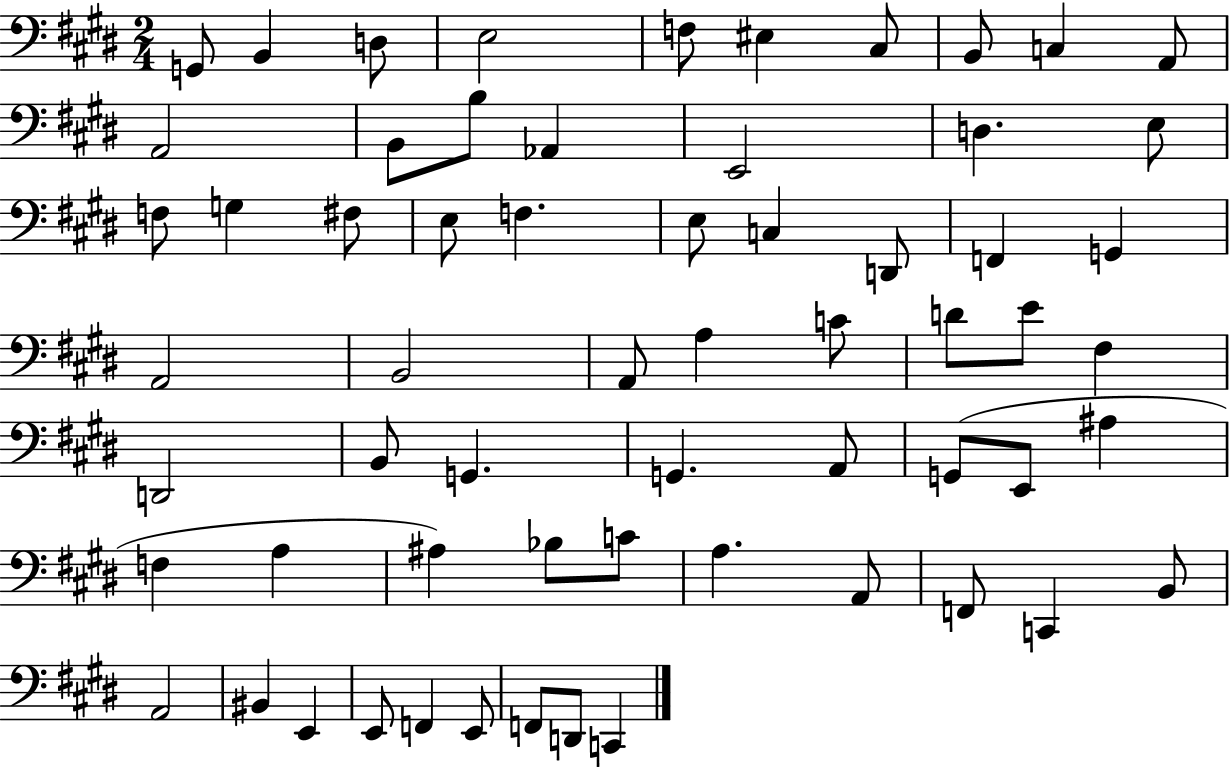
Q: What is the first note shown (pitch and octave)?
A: G2